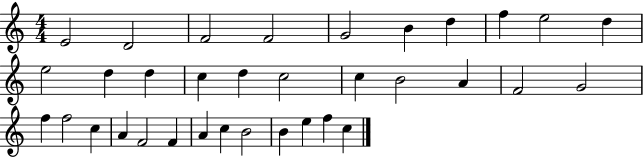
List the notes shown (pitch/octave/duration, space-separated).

E4/h D4/h F4/h F4/h G4/h B4/q D5/q F5/q E5/h D5/q E5/h D5/q D5/q C5/q D5/q C5/h C5/q B4/h A4/q F4/h G4/h F5/q F5/h C5/q A4/q F4/h F4/q A4/q C5/q B4/h B4/q E5/q F5/q C5/q